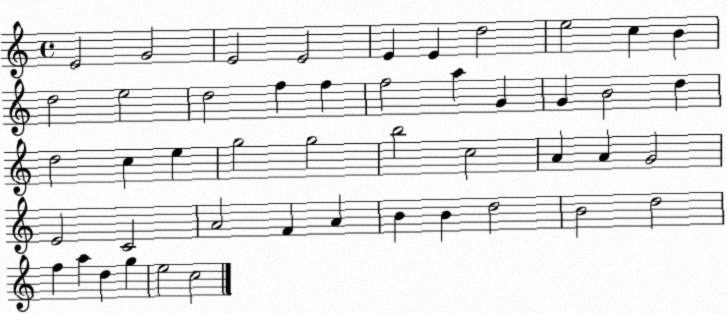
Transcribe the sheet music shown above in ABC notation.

X:1
T:
M:C
L:1/8
K:C
E4 G4 | E4 E4 | E2 E2 d4 | e4 c2 B2 |
d4 e4 | d4 f2 f2 | f4 a2 G2 | G2 B4 d2 |
d4 c2 e2 | g4 g4 | b4 c4 | A2 A2 G4 |
E4 C4 | A4 F2 A2 | B2 B2 d4 | B4 d4 |
f2 a2 d2 g2 | e4 c4 |]